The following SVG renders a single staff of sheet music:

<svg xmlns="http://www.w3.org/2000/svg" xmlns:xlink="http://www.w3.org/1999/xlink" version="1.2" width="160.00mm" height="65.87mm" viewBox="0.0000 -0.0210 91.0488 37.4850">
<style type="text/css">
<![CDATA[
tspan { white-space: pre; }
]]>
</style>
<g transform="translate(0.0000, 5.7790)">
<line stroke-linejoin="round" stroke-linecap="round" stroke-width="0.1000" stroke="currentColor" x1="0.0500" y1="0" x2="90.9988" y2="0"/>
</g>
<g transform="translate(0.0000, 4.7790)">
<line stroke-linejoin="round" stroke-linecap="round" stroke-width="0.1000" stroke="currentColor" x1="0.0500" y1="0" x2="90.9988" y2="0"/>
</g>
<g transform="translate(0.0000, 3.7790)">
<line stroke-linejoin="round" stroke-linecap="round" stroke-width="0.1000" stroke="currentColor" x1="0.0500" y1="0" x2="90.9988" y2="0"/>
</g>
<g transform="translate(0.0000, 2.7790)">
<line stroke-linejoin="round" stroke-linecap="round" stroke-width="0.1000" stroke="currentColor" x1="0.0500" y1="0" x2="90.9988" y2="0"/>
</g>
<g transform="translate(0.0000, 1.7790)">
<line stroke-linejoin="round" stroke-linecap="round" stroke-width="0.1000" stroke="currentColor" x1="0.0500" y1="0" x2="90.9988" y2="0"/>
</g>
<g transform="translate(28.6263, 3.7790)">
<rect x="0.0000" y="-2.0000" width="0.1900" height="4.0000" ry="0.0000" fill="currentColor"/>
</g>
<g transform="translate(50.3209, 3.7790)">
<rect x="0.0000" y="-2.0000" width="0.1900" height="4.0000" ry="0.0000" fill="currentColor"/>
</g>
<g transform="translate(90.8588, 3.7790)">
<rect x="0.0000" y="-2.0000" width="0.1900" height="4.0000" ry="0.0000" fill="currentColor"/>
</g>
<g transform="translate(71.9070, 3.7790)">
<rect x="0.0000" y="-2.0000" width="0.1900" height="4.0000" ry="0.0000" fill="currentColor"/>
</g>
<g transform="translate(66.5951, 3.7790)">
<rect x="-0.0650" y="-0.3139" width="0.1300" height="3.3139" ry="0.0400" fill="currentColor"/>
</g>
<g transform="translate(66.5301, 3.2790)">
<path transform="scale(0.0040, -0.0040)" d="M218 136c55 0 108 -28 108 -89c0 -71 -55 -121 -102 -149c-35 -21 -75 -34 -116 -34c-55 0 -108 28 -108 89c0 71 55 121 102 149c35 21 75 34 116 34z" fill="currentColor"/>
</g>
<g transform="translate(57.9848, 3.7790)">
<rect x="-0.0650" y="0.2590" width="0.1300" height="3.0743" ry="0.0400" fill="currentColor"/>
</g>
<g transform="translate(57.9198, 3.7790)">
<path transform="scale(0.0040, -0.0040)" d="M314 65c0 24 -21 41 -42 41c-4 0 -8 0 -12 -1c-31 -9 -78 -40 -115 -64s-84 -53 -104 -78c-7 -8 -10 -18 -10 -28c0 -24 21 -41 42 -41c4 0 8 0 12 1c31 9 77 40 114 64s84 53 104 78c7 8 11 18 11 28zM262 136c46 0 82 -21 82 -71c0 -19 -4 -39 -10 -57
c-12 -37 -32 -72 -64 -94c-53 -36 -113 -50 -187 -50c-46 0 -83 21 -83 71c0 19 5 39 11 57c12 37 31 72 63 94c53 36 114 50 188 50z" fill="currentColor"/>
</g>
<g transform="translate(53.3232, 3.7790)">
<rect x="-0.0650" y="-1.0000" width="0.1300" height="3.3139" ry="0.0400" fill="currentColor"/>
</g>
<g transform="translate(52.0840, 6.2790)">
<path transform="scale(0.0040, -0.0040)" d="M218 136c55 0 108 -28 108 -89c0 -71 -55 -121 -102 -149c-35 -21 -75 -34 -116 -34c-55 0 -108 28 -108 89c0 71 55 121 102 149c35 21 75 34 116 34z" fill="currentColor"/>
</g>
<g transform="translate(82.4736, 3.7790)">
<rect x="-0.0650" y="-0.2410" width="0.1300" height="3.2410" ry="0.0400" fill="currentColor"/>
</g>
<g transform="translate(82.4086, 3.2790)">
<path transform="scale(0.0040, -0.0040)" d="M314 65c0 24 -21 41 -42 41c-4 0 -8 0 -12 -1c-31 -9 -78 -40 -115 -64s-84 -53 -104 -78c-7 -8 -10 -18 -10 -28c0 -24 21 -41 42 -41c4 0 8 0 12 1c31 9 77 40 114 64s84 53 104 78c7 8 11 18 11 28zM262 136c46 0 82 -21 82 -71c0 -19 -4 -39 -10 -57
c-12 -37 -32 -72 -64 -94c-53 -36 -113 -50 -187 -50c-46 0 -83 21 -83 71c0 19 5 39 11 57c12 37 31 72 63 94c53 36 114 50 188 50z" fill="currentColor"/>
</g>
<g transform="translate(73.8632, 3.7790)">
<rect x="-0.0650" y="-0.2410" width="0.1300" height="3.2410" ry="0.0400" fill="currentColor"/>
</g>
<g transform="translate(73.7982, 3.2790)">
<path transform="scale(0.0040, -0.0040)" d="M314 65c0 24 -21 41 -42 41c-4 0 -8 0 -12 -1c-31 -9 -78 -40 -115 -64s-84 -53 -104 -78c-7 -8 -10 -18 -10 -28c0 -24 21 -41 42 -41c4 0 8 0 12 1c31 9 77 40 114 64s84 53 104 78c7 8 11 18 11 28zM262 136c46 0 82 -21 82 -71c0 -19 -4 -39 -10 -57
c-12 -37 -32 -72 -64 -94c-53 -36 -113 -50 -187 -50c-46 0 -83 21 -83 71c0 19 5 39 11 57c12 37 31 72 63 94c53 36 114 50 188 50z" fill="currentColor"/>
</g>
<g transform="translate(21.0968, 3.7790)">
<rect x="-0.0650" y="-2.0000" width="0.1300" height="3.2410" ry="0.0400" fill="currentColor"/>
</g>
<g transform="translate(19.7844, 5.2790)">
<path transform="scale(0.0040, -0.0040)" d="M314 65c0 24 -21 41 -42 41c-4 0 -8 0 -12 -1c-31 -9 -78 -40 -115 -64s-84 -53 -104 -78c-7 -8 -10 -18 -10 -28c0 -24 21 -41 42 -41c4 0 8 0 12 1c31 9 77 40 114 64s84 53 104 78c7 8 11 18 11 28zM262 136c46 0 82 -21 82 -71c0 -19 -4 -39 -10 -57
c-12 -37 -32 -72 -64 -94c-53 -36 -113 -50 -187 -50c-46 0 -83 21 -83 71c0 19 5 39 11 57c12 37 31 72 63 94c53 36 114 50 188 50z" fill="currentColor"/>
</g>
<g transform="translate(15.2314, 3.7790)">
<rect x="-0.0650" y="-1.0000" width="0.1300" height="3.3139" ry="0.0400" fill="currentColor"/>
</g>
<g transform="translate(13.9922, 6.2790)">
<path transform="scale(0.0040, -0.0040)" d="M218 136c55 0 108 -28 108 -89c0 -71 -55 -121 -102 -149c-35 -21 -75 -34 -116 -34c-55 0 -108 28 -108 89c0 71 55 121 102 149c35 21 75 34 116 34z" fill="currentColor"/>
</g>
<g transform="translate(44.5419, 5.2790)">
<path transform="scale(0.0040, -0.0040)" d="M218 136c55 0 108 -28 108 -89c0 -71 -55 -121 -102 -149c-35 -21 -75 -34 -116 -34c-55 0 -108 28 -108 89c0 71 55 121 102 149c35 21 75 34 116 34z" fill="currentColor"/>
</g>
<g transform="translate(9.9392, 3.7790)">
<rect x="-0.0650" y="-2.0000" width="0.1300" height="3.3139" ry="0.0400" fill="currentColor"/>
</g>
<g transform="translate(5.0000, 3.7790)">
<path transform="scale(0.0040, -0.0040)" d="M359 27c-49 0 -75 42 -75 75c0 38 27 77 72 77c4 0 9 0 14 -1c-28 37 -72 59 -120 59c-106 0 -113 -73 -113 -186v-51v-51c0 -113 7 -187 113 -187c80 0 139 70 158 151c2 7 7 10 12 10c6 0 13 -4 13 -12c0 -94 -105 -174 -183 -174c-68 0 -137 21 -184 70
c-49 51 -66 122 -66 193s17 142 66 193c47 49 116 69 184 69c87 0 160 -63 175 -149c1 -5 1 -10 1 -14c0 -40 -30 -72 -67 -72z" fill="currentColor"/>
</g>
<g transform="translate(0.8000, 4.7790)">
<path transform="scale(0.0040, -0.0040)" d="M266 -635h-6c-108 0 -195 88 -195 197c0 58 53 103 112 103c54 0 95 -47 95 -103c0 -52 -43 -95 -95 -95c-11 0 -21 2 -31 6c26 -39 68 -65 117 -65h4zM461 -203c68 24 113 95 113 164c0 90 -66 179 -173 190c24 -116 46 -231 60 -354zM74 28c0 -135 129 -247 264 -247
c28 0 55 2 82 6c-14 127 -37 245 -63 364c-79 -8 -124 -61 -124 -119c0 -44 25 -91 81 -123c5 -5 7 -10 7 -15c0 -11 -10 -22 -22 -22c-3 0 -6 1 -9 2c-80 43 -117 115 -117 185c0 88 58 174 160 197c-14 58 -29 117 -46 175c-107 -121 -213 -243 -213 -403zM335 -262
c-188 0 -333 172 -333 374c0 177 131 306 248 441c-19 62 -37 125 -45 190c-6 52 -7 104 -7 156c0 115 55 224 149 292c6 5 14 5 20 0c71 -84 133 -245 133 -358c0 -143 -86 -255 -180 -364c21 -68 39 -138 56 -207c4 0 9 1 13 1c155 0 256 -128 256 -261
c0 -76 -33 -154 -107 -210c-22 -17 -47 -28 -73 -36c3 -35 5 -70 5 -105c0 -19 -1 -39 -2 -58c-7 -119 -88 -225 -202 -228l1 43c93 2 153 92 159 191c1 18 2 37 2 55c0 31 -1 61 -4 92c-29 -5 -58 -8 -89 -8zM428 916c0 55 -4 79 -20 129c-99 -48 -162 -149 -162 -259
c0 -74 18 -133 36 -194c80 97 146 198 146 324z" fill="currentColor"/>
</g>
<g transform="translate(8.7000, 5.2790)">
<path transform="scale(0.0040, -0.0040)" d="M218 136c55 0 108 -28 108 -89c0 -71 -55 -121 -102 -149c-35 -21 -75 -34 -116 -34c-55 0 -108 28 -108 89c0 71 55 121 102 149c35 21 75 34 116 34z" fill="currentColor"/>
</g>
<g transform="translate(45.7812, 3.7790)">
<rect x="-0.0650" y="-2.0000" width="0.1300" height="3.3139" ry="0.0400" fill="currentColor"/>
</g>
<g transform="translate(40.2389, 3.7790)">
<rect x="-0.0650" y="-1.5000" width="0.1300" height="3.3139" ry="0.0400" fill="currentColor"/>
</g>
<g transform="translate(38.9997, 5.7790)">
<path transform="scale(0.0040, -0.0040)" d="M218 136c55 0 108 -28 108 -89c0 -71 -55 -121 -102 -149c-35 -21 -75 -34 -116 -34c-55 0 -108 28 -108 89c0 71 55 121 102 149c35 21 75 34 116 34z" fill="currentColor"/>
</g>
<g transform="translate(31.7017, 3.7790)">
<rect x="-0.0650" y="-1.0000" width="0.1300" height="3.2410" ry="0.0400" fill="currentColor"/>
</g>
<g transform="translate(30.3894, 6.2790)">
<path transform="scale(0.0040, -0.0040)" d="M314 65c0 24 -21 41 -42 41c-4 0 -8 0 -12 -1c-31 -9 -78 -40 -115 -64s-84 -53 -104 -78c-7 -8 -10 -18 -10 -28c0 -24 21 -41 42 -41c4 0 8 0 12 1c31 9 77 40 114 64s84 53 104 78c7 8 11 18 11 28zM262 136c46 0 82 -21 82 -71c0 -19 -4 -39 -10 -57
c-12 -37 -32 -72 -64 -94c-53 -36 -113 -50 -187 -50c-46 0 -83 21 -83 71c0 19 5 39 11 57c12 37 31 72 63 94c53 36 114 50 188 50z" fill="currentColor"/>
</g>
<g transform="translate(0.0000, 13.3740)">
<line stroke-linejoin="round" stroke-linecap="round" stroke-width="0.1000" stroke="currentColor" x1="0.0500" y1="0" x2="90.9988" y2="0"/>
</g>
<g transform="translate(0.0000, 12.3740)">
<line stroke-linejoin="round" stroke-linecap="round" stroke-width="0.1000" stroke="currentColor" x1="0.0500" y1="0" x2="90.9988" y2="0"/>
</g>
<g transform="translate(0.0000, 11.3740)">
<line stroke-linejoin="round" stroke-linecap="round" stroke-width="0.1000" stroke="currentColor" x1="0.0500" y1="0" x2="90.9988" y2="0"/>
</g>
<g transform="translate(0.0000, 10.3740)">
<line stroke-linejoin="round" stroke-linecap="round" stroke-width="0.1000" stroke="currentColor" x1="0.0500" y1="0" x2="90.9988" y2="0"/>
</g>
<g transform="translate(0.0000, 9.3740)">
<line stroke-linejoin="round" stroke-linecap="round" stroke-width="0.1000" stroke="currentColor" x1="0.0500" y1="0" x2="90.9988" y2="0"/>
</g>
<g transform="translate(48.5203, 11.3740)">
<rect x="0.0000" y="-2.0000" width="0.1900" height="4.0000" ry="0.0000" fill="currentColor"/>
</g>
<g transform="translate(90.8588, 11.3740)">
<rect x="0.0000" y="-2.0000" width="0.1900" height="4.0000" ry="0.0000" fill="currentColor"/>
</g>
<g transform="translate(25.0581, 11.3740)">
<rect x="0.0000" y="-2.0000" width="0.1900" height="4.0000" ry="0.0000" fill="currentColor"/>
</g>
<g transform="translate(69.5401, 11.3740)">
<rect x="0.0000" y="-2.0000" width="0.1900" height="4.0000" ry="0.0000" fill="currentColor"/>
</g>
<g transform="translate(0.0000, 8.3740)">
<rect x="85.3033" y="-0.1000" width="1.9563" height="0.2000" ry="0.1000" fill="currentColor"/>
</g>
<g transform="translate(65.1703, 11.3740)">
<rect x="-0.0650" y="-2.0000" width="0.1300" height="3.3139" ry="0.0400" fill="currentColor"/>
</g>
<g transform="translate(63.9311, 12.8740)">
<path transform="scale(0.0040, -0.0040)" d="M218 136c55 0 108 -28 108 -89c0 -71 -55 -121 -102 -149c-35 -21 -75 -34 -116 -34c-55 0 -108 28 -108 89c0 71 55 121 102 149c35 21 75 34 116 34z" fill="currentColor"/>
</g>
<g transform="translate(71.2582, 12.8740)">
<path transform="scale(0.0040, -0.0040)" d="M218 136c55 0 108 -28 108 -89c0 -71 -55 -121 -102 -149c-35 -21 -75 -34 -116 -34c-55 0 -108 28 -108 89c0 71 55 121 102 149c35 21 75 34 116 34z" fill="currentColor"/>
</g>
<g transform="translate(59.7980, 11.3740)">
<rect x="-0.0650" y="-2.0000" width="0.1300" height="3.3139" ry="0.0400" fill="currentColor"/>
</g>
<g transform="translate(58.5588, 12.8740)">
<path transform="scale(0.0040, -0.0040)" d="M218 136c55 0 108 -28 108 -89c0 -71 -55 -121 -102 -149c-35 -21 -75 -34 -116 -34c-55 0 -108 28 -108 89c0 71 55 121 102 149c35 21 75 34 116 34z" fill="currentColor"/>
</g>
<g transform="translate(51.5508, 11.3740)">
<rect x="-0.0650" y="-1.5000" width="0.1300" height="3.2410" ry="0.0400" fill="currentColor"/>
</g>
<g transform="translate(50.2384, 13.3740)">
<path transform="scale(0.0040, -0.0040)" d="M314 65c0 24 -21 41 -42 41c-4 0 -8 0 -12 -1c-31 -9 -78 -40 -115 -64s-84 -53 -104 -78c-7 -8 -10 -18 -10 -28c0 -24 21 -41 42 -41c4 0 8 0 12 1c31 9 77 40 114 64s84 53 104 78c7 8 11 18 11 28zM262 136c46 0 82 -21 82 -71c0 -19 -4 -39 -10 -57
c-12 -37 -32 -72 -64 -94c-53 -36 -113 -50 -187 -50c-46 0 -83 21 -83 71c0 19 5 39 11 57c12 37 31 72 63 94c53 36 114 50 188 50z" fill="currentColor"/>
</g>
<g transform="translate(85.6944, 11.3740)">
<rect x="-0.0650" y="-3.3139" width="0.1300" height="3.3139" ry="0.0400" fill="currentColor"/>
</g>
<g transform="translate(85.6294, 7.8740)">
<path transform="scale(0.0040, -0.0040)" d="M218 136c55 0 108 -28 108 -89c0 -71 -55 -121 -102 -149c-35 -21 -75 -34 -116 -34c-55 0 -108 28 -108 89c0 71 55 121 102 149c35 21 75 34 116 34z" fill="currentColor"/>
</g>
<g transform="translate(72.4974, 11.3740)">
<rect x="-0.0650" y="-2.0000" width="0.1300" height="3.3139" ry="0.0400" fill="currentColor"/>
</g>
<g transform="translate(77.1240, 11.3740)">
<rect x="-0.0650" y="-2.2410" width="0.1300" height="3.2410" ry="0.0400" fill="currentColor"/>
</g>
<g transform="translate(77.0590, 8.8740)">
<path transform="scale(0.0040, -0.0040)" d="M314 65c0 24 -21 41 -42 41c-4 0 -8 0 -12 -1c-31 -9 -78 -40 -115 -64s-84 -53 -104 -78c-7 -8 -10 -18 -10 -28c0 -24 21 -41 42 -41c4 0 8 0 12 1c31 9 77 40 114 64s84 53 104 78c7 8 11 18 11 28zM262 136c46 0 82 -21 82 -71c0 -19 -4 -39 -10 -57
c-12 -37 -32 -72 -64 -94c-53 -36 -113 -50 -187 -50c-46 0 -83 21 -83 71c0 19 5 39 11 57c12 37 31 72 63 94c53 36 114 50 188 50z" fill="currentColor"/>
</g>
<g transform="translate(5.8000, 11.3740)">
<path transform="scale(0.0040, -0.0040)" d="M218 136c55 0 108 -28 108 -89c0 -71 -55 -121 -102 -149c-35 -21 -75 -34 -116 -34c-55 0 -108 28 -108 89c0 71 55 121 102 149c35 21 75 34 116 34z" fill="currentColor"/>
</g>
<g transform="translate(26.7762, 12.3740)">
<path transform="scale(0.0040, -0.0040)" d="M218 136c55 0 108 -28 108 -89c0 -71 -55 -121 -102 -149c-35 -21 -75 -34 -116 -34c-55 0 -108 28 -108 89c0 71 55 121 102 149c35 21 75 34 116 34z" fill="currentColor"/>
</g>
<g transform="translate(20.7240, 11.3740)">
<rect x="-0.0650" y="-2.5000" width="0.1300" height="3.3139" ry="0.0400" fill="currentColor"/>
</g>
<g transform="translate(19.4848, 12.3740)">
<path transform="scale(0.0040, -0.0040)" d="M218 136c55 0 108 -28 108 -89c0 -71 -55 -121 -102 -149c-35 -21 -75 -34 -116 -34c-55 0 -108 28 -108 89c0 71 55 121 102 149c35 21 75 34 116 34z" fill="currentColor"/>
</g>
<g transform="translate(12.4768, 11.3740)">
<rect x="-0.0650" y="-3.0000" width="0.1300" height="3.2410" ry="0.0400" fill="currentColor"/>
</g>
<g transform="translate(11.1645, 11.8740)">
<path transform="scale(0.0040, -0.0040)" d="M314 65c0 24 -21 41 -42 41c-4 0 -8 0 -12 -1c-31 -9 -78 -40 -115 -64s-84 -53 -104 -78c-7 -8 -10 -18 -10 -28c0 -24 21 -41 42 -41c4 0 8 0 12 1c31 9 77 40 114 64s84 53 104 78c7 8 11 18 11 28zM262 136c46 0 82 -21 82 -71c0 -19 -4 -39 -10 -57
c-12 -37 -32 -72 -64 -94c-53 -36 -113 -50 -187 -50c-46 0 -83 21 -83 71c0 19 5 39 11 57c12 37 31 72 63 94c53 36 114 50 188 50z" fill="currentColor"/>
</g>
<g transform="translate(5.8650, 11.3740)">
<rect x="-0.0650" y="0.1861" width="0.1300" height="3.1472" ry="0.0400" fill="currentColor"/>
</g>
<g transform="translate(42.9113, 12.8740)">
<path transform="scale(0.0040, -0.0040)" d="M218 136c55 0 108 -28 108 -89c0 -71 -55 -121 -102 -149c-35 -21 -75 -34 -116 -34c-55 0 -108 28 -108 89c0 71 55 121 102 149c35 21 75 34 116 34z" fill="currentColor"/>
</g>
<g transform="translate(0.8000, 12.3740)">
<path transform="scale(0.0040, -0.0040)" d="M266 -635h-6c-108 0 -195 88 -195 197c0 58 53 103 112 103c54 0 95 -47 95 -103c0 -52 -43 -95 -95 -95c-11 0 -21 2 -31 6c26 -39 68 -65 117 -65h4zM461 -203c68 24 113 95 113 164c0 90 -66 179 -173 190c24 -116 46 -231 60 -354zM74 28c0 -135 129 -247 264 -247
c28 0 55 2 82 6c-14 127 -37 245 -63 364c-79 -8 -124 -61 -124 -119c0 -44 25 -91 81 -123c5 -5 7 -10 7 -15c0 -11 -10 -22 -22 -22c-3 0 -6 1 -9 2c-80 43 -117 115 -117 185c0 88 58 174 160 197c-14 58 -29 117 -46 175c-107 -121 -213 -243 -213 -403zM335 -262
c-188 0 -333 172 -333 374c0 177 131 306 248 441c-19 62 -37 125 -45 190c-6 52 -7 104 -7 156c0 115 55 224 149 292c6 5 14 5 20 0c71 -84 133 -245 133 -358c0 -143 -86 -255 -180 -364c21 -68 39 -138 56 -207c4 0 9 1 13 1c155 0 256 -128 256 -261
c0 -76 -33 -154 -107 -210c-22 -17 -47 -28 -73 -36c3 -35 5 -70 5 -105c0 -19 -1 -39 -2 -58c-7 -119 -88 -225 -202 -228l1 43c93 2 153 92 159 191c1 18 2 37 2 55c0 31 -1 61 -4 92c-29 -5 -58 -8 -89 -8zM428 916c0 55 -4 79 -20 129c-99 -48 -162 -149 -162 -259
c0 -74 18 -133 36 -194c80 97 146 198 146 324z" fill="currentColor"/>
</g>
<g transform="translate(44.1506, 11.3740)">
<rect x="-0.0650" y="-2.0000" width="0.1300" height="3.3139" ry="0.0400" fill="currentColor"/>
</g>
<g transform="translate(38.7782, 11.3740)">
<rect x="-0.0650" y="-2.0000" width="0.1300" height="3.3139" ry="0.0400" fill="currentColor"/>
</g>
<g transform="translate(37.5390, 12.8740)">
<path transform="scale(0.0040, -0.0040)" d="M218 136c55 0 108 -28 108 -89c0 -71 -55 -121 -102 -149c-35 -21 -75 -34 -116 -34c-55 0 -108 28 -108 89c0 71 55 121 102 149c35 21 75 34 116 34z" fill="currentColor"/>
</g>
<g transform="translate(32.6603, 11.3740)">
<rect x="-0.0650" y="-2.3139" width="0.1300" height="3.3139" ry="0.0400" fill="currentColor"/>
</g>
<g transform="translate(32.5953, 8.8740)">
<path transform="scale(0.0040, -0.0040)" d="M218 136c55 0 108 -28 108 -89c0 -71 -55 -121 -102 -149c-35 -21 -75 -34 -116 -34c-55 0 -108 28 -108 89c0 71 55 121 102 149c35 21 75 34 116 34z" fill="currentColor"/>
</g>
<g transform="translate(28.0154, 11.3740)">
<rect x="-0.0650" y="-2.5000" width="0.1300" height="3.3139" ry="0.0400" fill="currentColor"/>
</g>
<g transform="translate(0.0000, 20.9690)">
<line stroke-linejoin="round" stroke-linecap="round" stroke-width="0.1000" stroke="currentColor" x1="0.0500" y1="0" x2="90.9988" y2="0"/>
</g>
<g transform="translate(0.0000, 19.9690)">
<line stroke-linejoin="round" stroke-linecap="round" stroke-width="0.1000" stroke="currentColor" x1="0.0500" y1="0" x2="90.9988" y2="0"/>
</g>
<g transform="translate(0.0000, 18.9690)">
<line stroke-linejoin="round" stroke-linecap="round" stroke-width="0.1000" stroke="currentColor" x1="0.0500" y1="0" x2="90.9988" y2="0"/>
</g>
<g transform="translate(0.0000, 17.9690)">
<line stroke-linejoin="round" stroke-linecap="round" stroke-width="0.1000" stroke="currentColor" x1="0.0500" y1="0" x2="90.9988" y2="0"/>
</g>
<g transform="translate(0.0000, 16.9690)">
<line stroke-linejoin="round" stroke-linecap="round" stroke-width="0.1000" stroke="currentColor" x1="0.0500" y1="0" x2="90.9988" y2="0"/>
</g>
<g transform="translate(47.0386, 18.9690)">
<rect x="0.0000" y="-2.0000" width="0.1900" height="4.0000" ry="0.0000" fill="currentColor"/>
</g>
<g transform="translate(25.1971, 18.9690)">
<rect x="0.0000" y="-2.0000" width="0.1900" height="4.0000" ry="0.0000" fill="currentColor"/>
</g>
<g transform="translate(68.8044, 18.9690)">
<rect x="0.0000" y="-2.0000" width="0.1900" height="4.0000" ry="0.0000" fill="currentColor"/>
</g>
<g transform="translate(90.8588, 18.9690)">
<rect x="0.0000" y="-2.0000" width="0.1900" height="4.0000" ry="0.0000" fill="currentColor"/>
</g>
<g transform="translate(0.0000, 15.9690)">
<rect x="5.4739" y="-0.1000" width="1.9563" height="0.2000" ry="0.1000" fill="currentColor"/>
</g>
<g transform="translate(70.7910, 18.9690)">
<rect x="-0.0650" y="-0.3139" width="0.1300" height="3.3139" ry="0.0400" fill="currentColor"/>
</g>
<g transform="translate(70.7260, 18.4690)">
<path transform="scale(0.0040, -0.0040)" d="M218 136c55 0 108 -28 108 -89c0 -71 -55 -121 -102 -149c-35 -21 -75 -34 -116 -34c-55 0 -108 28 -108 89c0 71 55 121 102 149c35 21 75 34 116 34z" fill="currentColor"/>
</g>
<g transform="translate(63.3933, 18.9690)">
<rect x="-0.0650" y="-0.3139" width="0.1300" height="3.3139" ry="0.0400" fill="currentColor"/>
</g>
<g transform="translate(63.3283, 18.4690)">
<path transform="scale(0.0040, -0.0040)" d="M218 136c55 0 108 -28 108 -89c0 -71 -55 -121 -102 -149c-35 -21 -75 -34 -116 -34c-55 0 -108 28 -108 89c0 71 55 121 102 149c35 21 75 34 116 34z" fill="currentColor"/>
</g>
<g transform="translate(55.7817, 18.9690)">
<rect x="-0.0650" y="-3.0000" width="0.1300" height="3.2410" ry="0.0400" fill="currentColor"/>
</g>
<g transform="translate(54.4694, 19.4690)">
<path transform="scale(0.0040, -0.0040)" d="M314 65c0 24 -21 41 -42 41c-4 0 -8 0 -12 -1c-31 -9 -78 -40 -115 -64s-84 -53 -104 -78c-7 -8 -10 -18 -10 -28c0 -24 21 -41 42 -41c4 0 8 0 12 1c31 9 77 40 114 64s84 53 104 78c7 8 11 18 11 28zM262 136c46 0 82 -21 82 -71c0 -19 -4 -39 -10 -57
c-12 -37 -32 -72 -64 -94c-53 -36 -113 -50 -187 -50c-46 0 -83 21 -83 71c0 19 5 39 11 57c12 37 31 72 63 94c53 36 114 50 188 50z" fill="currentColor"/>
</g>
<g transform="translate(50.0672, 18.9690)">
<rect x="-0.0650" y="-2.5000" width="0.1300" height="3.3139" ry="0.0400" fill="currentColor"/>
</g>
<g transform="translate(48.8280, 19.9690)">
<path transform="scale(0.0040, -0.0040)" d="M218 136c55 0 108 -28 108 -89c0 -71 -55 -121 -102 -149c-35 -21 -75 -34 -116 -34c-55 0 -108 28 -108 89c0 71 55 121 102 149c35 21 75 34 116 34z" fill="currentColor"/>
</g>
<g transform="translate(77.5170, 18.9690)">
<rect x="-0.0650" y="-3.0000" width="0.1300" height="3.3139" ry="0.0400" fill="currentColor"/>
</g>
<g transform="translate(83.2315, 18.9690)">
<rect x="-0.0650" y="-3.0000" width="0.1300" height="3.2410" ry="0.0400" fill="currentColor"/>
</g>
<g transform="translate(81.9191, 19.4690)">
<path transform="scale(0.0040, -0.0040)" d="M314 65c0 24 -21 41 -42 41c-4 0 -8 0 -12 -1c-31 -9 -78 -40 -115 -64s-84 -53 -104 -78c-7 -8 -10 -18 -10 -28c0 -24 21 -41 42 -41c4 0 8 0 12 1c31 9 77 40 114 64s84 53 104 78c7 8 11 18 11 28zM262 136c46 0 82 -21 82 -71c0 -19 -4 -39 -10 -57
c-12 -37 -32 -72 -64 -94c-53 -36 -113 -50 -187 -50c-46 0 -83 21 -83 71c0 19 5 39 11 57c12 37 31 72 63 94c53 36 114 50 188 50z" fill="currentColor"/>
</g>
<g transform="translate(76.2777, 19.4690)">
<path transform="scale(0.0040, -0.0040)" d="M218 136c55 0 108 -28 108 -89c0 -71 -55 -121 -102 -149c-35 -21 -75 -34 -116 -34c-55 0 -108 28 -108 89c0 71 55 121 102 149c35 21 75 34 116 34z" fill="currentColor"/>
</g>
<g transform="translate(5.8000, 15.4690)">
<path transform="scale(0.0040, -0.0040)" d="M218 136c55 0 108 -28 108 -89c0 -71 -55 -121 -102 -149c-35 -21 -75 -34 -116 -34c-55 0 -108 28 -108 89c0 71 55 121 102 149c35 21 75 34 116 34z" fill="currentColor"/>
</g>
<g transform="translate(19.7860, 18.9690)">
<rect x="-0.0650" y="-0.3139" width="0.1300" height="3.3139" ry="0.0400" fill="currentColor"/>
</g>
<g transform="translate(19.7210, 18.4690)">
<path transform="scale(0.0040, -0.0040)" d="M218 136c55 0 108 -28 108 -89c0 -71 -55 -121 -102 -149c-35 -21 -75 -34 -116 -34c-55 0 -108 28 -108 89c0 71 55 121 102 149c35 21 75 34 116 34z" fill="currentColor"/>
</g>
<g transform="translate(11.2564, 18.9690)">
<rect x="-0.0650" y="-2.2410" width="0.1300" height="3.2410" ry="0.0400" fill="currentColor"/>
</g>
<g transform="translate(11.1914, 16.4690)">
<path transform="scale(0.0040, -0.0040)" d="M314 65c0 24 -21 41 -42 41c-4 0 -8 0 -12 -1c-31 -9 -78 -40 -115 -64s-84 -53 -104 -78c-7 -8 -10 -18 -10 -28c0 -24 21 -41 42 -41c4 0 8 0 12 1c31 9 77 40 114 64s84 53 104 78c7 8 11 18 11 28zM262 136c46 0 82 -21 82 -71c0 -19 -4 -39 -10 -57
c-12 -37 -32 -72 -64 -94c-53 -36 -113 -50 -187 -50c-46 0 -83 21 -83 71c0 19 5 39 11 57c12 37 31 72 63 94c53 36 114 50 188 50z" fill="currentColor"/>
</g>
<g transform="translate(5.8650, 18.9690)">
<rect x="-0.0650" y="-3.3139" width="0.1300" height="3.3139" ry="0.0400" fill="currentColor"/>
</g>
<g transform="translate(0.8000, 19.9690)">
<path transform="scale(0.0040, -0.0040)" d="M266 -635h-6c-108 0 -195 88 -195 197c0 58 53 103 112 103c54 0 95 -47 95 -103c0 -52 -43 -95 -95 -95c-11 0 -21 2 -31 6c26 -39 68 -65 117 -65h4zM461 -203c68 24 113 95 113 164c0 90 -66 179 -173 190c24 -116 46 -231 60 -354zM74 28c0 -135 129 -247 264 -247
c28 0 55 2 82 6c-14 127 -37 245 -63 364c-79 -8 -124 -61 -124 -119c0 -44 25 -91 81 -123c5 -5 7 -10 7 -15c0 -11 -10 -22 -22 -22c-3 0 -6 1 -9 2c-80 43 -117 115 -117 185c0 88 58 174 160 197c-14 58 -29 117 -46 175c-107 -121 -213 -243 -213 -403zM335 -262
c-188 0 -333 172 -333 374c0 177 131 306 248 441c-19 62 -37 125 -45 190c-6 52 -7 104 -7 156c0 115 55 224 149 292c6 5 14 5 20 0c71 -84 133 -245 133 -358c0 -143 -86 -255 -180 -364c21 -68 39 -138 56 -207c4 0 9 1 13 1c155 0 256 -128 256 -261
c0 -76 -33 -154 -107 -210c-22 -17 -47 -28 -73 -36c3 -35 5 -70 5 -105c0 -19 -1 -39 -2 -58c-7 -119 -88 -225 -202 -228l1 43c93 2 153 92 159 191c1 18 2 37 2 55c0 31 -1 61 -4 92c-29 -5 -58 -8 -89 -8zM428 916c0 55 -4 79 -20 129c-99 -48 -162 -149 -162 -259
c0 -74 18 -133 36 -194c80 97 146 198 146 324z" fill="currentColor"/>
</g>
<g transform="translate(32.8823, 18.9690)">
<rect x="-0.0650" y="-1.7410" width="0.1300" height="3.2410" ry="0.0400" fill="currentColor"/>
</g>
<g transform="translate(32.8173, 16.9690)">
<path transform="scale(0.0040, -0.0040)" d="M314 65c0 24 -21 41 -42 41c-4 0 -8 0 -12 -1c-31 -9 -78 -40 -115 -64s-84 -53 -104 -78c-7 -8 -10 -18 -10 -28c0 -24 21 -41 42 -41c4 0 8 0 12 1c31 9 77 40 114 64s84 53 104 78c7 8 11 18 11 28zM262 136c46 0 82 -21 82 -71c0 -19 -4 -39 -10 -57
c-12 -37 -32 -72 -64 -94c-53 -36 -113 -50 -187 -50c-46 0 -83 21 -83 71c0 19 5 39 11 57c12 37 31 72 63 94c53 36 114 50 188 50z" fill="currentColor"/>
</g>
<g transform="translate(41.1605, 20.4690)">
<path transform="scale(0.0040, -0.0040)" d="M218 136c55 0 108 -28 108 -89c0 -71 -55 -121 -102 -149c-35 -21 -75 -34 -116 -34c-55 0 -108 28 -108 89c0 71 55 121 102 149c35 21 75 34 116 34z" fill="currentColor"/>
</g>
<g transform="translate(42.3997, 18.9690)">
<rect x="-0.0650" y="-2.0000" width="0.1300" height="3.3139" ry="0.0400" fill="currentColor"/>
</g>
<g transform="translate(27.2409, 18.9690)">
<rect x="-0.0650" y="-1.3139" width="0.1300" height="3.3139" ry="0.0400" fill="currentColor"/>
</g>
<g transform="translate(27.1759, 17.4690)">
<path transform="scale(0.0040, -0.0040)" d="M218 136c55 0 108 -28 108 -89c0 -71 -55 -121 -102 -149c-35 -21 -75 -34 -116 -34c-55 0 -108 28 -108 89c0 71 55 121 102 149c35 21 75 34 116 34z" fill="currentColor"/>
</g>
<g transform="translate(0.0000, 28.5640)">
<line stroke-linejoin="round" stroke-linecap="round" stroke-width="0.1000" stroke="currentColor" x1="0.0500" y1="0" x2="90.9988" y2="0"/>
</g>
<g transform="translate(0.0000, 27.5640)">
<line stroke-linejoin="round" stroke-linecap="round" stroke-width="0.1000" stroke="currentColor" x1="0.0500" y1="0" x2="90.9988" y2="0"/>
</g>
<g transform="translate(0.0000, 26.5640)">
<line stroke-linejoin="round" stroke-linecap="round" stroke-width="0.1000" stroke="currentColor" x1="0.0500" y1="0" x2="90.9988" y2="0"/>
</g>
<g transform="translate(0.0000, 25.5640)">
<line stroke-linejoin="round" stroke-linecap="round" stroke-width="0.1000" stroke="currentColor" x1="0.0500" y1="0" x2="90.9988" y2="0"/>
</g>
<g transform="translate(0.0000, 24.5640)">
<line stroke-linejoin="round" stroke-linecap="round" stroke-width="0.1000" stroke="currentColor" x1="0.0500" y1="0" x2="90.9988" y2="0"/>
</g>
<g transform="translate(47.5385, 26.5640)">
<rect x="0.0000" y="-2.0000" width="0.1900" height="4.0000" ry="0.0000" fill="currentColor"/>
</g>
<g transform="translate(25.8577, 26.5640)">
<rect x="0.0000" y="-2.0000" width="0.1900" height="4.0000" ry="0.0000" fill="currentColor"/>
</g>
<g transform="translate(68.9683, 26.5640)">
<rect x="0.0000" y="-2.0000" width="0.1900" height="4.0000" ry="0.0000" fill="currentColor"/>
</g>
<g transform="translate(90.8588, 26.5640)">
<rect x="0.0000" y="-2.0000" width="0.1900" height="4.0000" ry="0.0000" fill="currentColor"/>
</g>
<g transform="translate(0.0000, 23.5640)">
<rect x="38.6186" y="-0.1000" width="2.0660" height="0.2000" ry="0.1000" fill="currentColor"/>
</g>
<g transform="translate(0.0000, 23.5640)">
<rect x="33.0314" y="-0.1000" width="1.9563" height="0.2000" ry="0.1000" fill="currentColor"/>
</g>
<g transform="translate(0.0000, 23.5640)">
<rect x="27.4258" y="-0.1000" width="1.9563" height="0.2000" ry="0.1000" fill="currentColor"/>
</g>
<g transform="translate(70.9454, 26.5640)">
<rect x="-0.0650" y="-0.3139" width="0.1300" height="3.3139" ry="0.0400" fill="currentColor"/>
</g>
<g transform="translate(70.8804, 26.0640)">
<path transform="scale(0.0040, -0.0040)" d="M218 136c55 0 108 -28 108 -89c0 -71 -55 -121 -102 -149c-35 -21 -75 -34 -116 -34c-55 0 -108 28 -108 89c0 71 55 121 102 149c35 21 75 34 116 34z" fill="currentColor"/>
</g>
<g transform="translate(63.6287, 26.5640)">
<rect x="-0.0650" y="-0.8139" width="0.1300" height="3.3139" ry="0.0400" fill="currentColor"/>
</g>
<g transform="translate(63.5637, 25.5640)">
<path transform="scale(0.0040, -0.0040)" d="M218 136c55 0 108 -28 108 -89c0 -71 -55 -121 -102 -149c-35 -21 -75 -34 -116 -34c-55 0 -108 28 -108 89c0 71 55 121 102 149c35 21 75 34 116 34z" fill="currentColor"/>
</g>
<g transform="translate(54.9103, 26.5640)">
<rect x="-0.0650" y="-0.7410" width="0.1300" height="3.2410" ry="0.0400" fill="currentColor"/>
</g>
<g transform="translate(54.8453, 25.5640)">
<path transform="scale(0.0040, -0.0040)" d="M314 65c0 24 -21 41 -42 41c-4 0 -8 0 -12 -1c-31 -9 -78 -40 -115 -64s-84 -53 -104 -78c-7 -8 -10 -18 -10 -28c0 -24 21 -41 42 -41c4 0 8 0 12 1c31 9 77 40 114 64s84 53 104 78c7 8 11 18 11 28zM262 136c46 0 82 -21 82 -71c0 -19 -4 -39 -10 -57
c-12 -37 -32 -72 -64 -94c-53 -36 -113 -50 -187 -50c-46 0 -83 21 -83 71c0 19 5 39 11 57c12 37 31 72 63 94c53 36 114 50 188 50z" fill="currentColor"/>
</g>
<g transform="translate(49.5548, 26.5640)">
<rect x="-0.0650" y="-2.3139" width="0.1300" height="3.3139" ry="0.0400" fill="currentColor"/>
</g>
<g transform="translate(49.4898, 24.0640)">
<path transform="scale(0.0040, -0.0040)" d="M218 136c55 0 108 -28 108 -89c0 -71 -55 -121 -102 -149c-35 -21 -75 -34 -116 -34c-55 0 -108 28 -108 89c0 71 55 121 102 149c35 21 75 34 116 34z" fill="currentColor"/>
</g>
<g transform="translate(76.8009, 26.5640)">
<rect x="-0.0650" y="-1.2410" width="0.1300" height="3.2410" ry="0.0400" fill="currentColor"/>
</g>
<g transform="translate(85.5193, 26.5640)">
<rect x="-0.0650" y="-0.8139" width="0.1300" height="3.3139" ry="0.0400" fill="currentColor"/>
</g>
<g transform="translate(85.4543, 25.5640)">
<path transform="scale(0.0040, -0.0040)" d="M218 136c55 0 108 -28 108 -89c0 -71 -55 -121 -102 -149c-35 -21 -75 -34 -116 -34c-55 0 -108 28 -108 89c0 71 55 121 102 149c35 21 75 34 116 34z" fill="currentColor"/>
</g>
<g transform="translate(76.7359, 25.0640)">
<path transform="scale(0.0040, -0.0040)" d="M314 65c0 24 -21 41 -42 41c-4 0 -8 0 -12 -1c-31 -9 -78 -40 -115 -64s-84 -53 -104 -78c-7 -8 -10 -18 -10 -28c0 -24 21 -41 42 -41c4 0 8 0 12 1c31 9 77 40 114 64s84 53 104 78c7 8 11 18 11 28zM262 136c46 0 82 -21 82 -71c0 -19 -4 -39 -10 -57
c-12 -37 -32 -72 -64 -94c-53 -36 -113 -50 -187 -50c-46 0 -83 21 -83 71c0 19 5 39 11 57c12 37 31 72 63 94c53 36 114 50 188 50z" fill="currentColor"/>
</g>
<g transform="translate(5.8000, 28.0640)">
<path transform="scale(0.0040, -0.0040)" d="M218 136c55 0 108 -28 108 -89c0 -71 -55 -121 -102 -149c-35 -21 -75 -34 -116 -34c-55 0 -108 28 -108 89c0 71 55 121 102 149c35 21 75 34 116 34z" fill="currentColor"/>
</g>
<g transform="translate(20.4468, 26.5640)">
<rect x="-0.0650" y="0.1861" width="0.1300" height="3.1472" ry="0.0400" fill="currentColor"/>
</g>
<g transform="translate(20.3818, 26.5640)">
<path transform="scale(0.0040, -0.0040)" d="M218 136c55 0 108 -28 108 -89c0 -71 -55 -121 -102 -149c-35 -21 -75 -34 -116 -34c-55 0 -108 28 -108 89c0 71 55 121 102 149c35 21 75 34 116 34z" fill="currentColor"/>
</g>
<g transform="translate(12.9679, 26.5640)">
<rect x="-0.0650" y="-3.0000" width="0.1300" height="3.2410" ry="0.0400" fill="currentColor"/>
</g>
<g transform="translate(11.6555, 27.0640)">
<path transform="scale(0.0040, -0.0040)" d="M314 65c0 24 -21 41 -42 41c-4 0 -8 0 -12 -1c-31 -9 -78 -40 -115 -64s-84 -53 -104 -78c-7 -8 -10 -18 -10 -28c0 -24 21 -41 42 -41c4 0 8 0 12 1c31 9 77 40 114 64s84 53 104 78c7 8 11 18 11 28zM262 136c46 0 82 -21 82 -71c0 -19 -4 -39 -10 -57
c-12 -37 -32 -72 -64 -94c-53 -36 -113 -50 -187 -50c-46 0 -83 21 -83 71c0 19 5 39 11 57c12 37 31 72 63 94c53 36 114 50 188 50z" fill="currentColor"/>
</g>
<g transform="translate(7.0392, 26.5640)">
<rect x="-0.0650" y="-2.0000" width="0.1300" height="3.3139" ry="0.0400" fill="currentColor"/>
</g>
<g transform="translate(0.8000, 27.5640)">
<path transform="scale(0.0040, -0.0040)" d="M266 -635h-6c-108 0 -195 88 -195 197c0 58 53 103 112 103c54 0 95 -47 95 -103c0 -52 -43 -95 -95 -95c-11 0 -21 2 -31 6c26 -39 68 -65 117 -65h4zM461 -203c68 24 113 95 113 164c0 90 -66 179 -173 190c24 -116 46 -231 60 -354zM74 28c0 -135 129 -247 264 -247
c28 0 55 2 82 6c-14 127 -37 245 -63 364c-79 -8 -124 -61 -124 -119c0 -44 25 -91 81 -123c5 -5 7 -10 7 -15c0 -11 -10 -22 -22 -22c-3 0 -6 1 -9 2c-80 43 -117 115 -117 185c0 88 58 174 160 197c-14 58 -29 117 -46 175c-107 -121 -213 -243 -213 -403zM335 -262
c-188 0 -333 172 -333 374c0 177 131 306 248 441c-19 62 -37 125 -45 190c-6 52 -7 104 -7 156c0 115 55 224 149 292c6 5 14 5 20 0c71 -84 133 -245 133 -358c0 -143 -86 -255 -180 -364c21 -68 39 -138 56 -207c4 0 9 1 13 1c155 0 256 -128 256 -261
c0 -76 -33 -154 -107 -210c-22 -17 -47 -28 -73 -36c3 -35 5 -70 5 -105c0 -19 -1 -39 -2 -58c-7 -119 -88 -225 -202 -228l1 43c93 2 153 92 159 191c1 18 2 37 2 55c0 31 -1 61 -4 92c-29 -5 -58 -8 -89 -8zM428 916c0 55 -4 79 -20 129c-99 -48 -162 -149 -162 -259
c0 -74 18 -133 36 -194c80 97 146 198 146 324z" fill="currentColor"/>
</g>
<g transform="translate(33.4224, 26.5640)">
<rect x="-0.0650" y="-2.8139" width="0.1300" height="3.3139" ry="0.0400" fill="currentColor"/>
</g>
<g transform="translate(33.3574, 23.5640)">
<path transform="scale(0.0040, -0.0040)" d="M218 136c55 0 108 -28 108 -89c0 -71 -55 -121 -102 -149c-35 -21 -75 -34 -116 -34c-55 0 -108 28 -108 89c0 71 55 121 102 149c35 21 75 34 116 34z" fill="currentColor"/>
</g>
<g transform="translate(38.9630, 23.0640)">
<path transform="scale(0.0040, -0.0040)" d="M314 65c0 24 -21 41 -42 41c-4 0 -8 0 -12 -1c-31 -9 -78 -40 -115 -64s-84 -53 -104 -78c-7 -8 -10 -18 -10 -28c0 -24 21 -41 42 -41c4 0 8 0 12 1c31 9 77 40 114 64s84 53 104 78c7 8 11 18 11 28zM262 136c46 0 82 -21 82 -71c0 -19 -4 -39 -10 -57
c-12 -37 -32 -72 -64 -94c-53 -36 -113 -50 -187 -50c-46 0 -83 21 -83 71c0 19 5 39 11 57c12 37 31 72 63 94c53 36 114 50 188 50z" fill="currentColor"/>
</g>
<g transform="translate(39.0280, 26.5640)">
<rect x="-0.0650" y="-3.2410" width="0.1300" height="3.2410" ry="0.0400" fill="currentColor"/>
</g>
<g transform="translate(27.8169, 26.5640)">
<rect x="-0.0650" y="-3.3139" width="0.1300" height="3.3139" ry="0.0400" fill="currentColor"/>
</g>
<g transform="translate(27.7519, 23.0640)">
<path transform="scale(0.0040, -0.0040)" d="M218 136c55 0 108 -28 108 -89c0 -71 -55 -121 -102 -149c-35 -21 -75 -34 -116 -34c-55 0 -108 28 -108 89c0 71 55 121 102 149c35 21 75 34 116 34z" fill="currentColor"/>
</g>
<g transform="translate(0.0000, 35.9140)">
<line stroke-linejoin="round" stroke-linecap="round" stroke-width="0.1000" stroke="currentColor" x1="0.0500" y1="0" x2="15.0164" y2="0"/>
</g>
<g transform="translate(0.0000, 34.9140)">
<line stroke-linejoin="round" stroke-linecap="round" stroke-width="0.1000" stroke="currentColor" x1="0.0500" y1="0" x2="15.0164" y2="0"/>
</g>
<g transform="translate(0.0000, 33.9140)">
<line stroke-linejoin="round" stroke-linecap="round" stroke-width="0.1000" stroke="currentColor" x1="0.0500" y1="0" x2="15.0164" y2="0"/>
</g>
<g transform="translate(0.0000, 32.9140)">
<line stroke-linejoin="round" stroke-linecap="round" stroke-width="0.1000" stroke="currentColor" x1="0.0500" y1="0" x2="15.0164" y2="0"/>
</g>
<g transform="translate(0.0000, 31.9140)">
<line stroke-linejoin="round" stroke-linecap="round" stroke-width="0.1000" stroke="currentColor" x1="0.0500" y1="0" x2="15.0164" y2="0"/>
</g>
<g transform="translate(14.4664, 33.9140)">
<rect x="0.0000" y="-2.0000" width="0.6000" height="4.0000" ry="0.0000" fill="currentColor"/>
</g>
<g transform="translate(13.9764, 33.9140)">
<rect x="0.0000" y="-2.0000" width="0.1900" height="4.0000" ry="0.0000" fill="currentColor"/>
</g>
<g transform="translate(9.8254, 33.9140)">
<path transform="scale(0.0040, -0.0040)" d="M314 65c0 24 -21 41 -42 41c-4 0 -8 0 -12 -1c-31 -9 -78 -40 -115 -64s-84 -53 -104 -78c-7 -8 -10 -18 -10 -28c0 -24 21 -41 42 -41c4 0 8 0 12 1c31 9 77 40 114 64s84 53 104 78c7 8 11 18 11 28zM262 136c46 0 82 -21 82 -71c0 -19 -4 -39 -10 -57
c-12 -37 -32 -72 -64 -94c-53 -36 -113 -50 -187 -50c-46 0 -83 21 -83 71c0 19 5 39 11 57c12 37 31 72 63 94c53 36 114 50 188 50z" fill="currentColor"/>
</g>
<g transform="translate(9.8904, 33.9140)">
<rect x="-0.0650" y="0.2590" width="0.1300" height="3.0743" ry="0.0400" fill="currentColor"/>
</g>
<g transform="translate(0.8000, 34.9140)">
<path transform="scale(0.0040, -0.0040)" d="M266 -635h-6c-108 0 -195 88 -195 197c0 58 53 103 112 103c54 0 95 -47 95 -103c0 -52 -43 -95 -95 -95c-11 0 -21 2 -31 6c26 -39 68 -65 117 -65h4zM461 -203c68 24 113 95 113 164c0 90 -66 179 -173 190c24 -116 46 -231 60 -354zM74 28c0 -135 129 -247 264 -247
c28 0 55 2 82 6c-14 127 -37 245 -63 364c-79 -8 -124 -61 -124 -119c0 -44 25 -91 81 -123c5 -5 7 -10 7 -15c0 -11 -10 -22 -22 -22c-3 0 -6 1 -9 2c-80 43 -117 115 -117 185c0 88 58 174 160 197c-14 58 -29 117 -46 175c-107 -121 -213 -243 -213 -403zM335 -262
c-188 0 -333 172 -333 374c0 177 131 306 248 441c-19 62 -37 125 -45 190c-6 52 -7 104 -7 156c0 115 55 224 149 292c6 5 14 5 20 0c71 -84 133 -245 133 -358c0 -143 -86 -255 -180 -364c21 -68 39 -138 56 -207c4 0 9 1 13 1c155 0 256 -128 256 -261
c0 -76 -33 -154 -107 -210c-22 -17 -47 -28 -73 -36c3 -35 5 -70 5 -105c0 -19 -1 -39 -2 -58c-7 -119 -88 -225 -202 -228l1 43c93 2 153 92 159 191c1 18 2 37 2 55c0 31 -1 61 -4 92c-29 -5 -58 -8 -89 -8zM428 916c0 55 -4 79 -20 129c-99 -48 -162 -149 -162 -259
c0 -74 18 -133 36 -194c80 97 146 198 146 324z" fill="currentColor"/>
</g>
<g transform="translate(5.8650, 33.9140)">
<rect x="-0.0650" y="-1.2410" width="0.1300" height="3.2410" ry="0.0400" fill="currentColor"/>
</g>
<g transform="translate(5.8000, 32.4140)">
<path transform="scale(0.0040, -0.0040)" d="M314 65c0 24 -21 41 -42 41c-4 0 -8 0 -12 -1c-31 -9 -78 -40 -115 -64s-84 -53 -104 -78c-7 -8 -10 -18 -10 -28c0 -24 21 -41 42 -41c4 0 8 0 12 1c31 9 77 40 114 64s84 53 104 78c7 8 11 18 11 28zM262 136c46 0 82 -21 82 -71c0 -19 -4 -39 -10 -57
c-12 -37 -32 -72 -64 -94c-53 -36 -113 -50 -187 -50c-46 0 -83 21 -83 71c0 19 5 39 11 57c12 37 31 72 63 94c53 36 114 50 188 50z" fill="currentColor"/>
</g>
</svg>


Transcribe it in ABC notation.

X:1
T:
M:C
L:1/8
K:C
F2 D2 F4 | D4 E2 F2 | D2 B4 c2 | c4 c4 |
B2 A4 G2 | G2 g2 F2 F2 | E4 F2 F2 | F2 g4 b2 |
b2 g4 c2 | e2 f4 F2 | G2 A4 c2 | c2 A2 A4 |
F2 A4 B2 | b2 a2 b4 | g2 d4 d2 | c2 e4 d2 |
e4 B4 |]